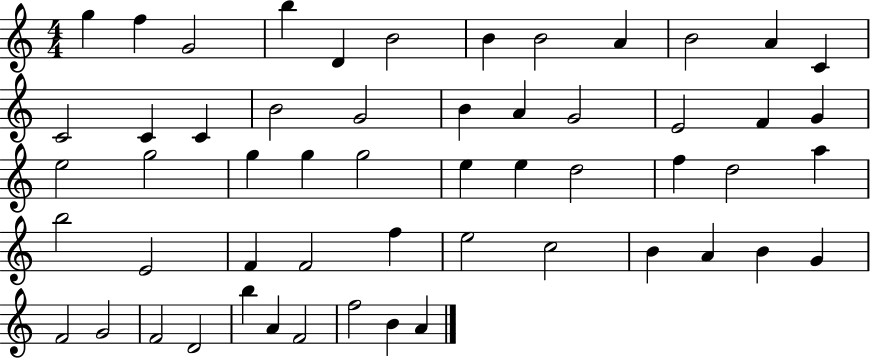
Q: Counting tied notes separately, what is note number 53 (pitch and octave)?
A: F5